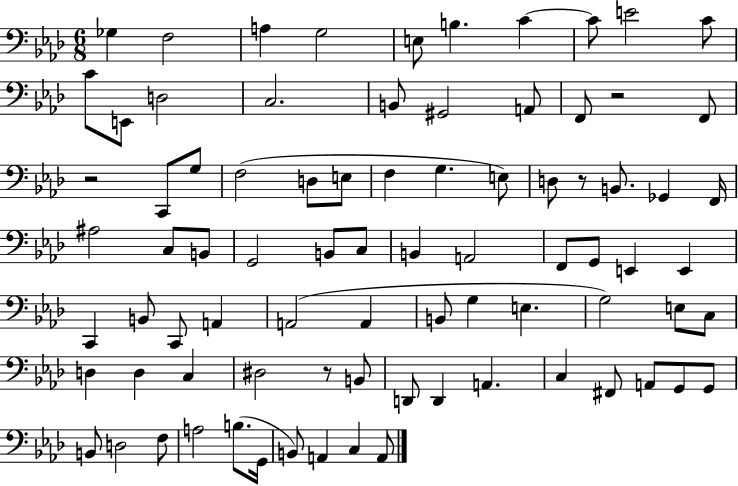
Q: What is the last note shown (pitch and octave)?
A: A2